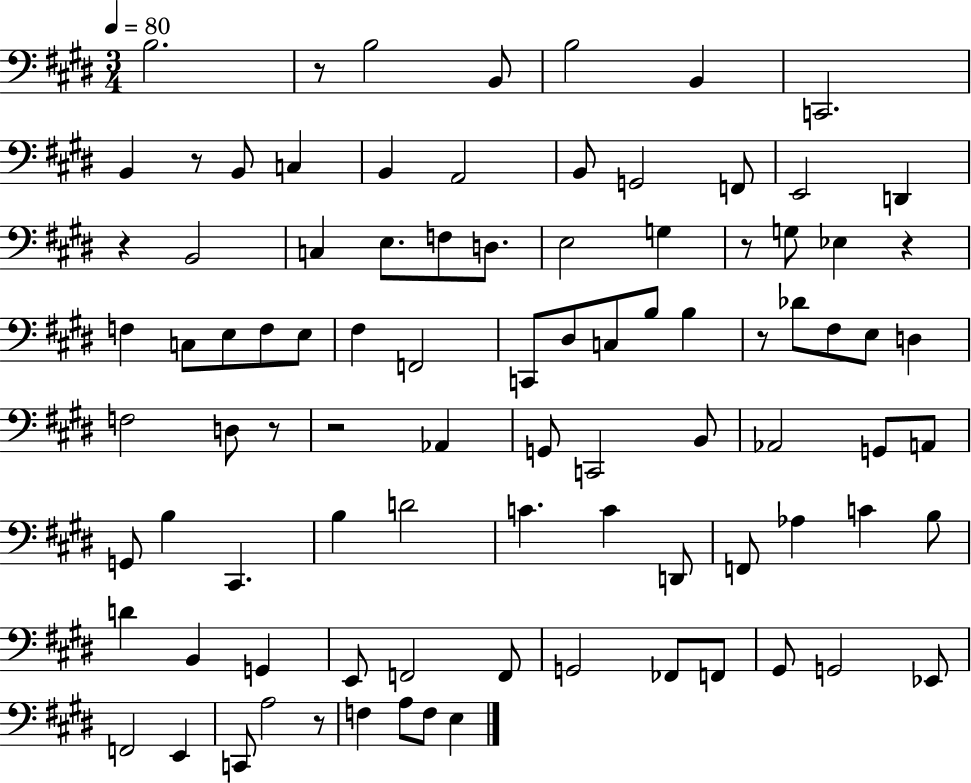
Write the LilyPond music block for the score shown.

{
  \clef bass
  \numericTimeSignature
  \time 3/4
  \key e \major
  \tempo 4 = 80
  b2. | r8 b2 b,8 | b2 b,4 | c,2. | \break b,4 r8 b,8 c4 | b,4 a,2 | b,8 g,2 f,8 | e,2 d,4 | \break r4 b,2 | c4 e8. f8 d8. | e2 g4 | r8 g8 ees4 r4 | \break f4 c8 e8 f8 e8 | fis4 f,2 | c,8 dis8 c8 b8 b4 | r8 des'8 fis8 e8 d4 | \break f2 d8 r8 | r2 aes,4 | g,8 c,2 b,8 | aes,2 g,8 a,8 | \break g,8 b4 cis,4. | b4 d'2 | c'4. c'4 d,8 | f,8 aes4 c'4 b8 | \break d'4 b,4 g,4 | e,8 f,2 f,8 | g,2 fes,8 f,8 | gis,8 g,2 ees,8 | \break f,2 e,4 | c,8 a2 r8 | f4 a8 f8 e4 | \bar "|."
}